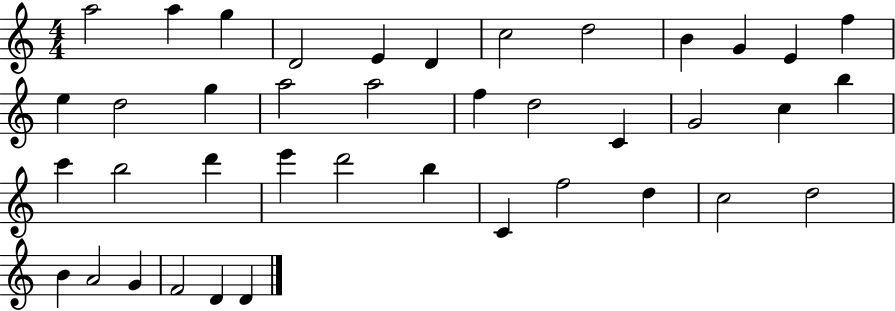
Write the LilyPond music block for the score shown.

{
  \clef treble
  \numericTimeSignature
  \time 4/4
  \key c \major
  a''2 a''4 g''4 | d'2 e'4 d'4 | c''2 d''2 | b'4 g'4 e'4 f''4 | \break e''4 d''2 g''4 | a''2 a''2 | f''4 d''2 c'4 | g'2 c''4 b''4 | \break c'''4 b''2 d'''4 | e'''4 d'''2 b''4 | c'4 f''2 d''4 | c''2 d''2 | \break b'4 a'2 g'4 | f'2 d'4 d'4 | \bar "|."
}